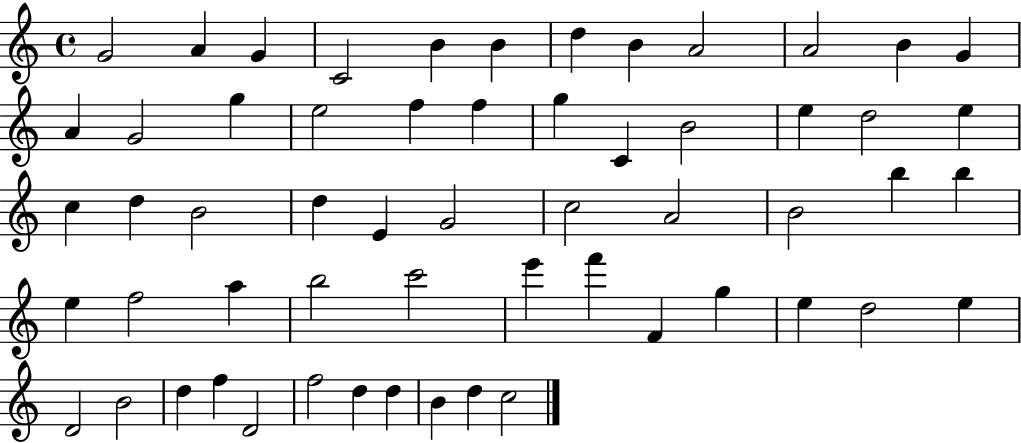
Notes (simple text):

G4/h A4/q G4/q C4/h B4/q B4/q D5/q B4/q A4/h A4/h B4/q G4/q A4/q G4/h G5/q E5/h F5/q F5/q G5/q C4/q B4/h E5/q D5/h E5/q C5/q D5/q B4/h D5/q E4/q G4/h C5/h A4/h B4/h B5/q B5/q E5/q F5/h A5/q B5/h C6/h E6/q F6/q F4/q G5/q E5/q D5/h E5/q D4/h B4/h D5/q F5/q D4/h F5/h D5/q D5/q B4/q D5/q C5/h